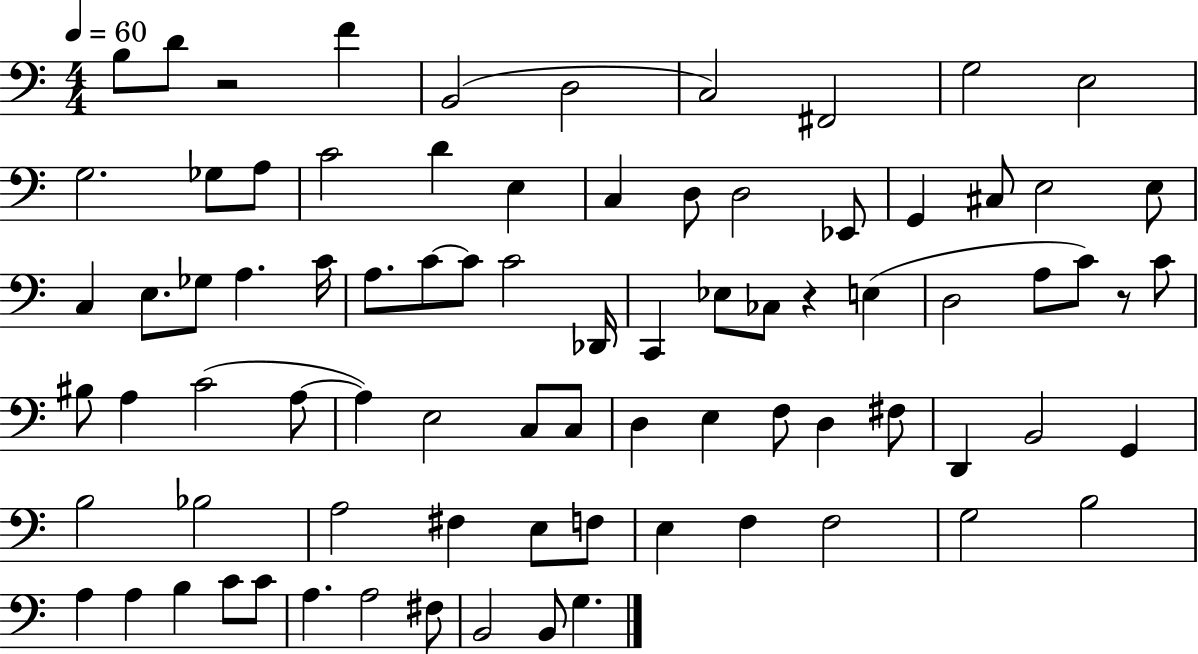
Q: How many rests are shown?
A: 3